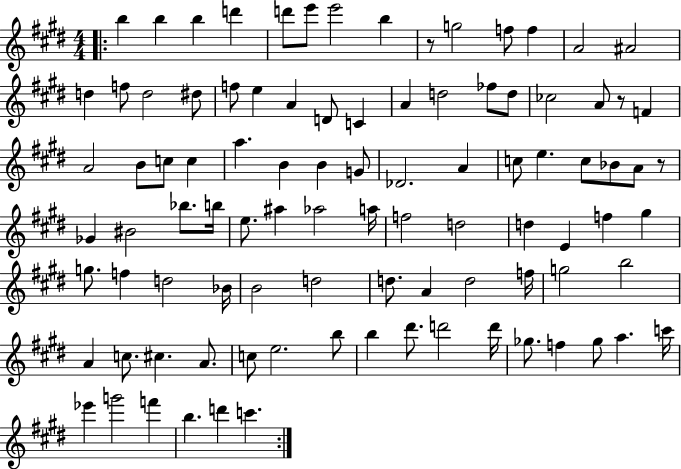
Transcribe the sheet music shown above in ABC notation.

X:1
T:
M:4/4
L:1/8
K:E
|: b2 b2 b2 =d'2 | =d' e' e'4 b2 | z =g4 =f =f2 | A4 ^A4 |
=d2 =f =d4 ^d | =f e2 A2 =D =C2 | A2 =d4 _f =d | _c4 A z =F2 |
A4 B =c =c2 | a3 B2 B2 =G | _D6 A2 | =c e3 =c _B A z |
_G2 ^B4 _b3/2 =b/2 | e3/2 ^a2 _a4 =a/2 | =f4 =d4 | =d2 E2 =f2 g2 |
=g3/2 =f2 =d4 _B/2 | B4 =d4 | =d3/2 A2 =d4 =f/2 | =g4 b4 |
A2 =c3/2 ^c3 A3/2 | =c e6 b | b2 d'3/2 =d'4 =d'/2 | _g3/2 =f2 _g a3 =c'/2 |
_e'2 =g'4 =f'2 | b3 =d'2 =c'3 :|